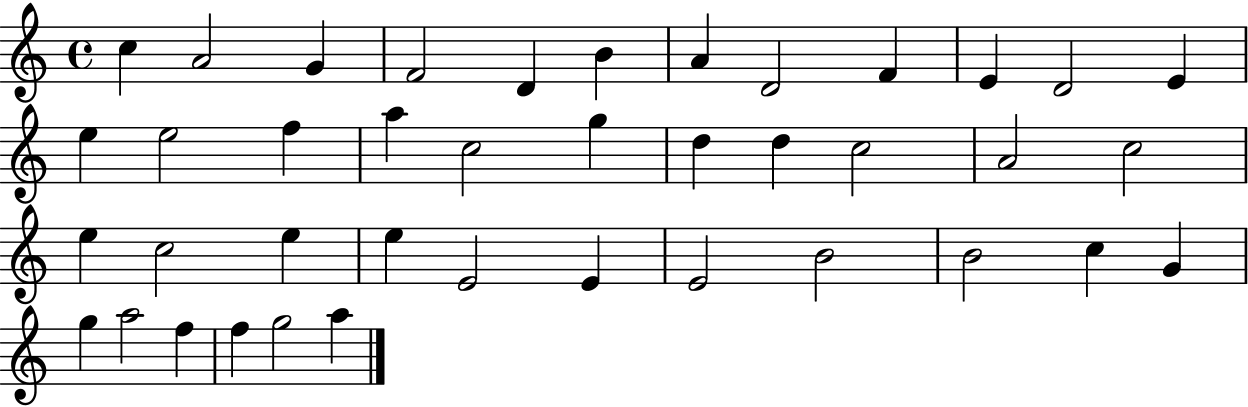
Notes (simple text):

C5/q A4/h G4/q F4/h D4/q B4/q A4/q D4/h F4/q E4/q D4/h E4/q E5/q E5/h F5/q A5/q C5/h G5/q D5/q D5/q C5/h A4/h C5/h E5/q C5/h E5/q E5/q E4/h E4/q E4/h B4/h B4/h C5/q G4/q G5/q A5/h F5/q F5/q G5/h A5/q